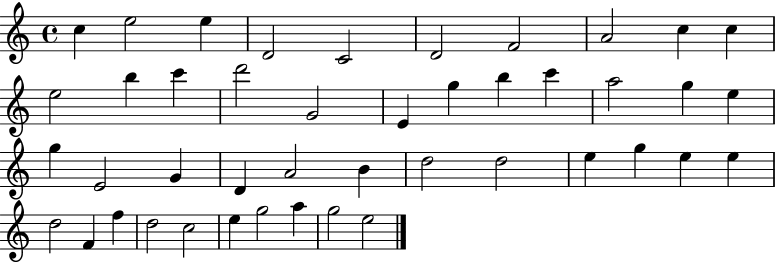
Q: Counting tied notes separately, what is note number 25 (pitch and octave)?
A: G4